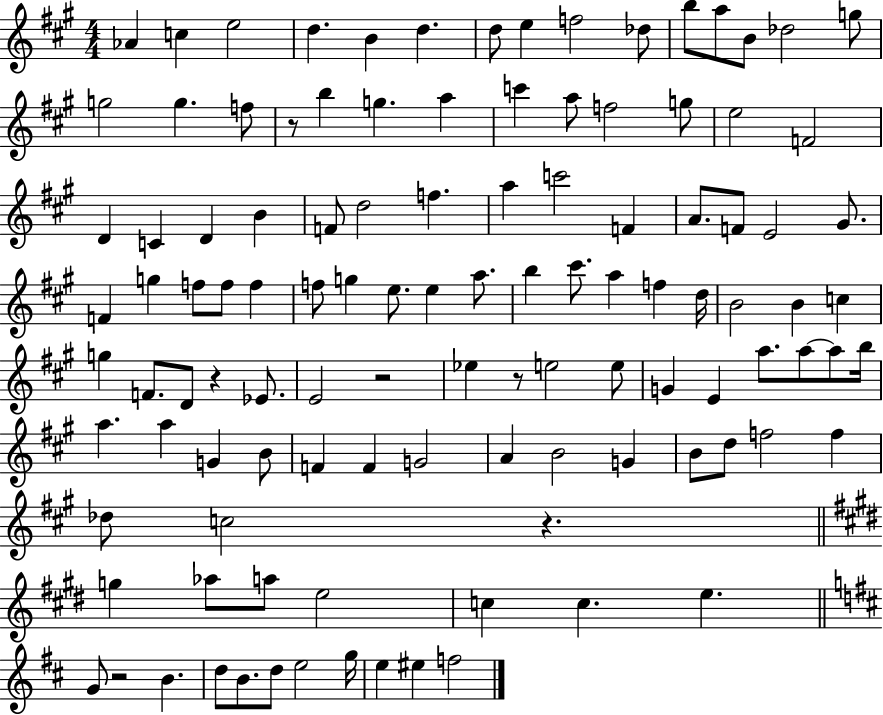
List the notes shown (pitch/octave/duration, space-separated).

Ab4/q C5/q E5/h D5/q. B4/q D5/q. D5/e E5/q F5/h Db5/e B5/e A5/e B4/e Db5/h G5/e G5/h G5/q. F5/e R/e B5/q G5/q. A5/q C6/q A5/e F5/h G5/e E5/h F4/h D4/q C4/q D4/q B4/q F4/e D5/h F5/q. A5/q C6/h F4/q A4/e. F4/e E4/h G#4/e. F4/q G5/q F5/e F5/e F5/q F5/e G5/q E5/e. E5/q A5/e. B5/q C#6/e. A5/q F5/q D5/s B4/h B4/q C5/q G5/q F4/e. D4/e R/q Eb4/e. E4/h R/h Eb5/q R/e E5/h E5/e G4/q E4/q A5/e. A5/e A5/e B5/s A5/q. A5/q G4/q B4/e F4/q F4/q G4/h A4/q B4/h G4/q B4/e D5/e F5/h F5/q Db5/e C5/h R/q. G5/q Ab5/e A5/e E5/h C5/q C5/q. E5/q. G4/e R/h B4/q. D5/e B4/e. D5/e E5/h G5/s E5/q E#5/q F5/h